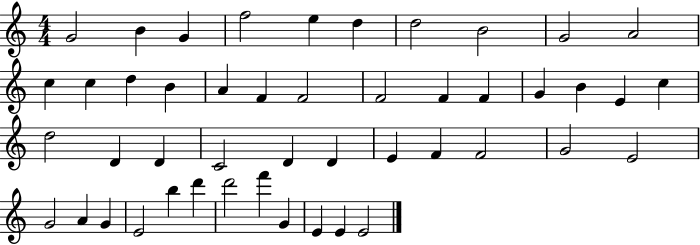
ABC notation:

X:1
T:
M:4/4
L:1/8
K:C
G4 B2 G2 | f4 e2 d2 | d4 B4 | G4 A4 |
c2 c2 d2 B2 | A2 F2 F4 | F4 F2 F2 | G2 B2 E2 c2 |
d4 D2 D2 | C4 D2 D2 | E2 F2 F4 | G4 E4 |
G4 A2 G2 | E4 b2 d'2 | d'4 f'2 G2 | E2 E2 E4 |]